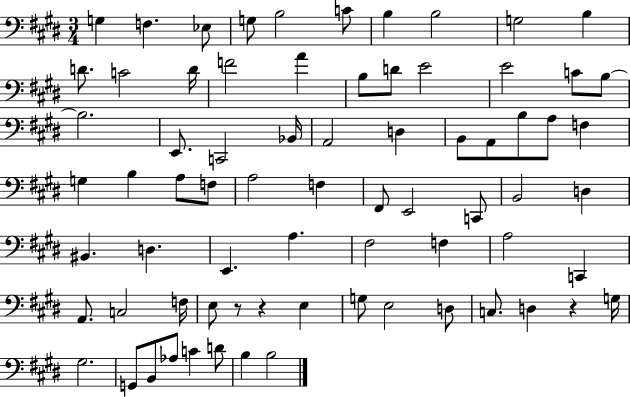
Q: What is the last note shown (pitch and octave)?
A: B3